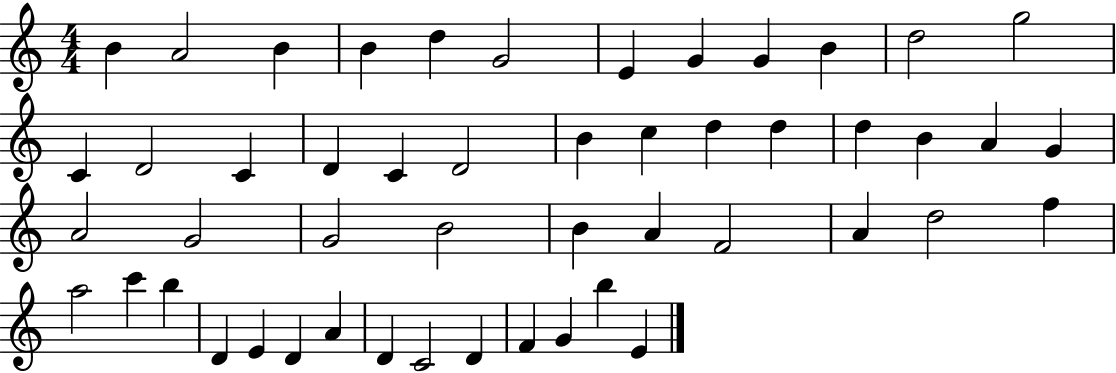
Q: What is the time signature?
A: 4/4